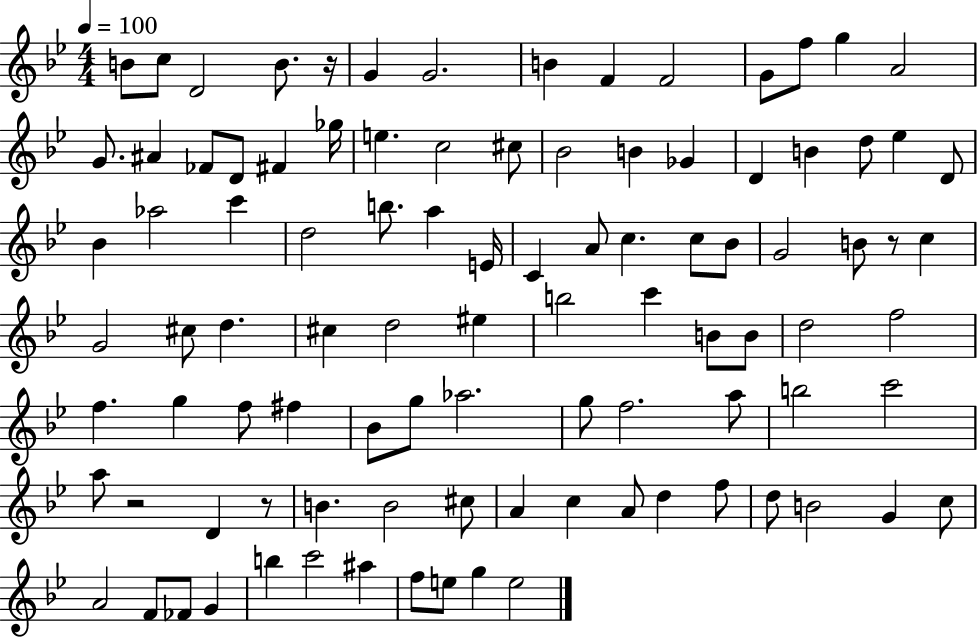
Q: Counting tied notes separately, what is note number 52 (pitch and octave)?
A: B5